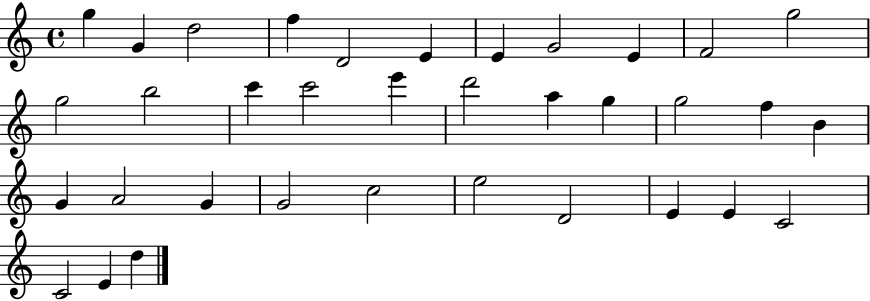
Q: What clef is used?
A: treble